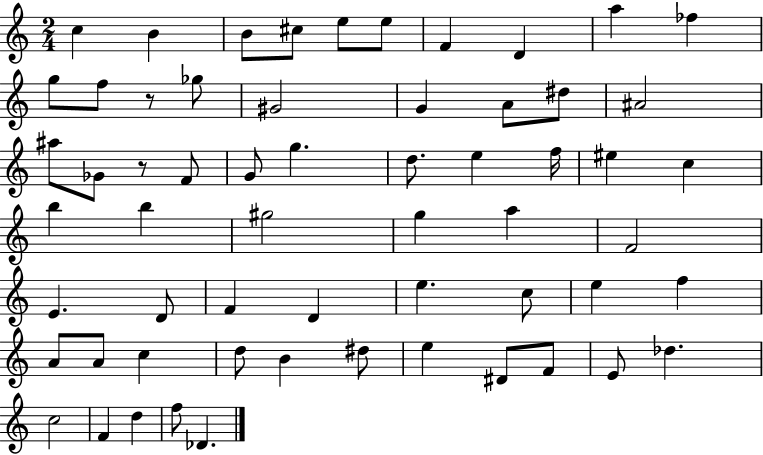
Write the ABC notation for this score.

X:1
T:
M:2/4
L:1/8
K:C
c2 B2 | B ^c e e | F2 D2 | a2 _f2 |
g f z _g | ^G4 | G2 A ^d | ^A4 |
^a _G z F | G g3 | d3/2 e2 f/2 | ^e2 c2 |
b2 b2 | ^g4 | g2 a2 | F4 |
E3 D | F2 D2 | e3 c | e2 f2 |
A A c2 | d B2 ^d | e2 ^D F | E _d3 |
c4 | F2 d2 | f _D3 |]